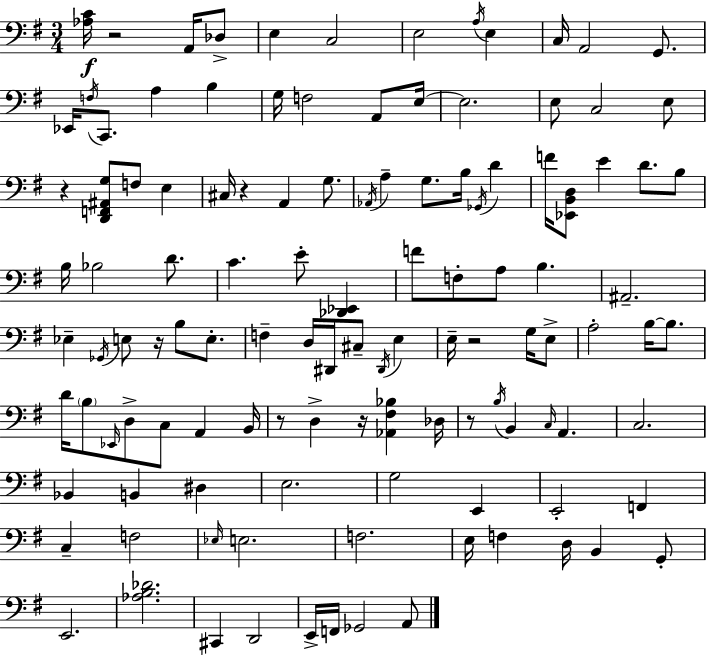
X:1
T:
M:3/4
L:1/8
K:Em clef=bass
!f![_A,C]/2 z4 =A,,/2 !accent!_D, | E,2 C,4 | E,4 {/A,/2} E,2 | C,/2 A,,4 G,,3/2 |
_E,,/2 {/=F,/2} C,,3/2 A,2 B,2 | G,/2 =F,4 A,, E,/2- | E,6 | E, C,4 E, |
z2 [D,,=F,,^A,,G,] =F, E,2 | ^C,/2 z2 A,,2 G,3/2 | {/_A,,/2} !tenuto!=A,2 G,3/2 B,/2 {/_G,,/2} D2 | =F/2 [_E,,B,,D,] =E2 D3/2 B, |
B,/2 _B,4 D3/2 | C3 .E [_D,,_E,,]2 | =F .=F, A, B,3 | !tenuto!^A,,6 |
!tenuto!_E,2 {/_G,,/2} =E, z/2 B, .=E,3/2 | !tenuto!=F,2 D,/2 ^D,,/2 !tenuto!^C, {/^D,,/2} E,2 | !tenuto!E,/2 z4 G,/2 !accent!E, | .A,4 B,/2- B,3/2 |
D/2 B, {_E,,/2} !accent!D, C, A,,2 B,,/2 | z !accent!D,2 z/2 [_A,,F,_B,]2 _D,/2 | z {/B,/2} B,,2 {C,/2} A,,3 | C,6 |
_B,,2 =B,,2 ^D,2 | E,6 | G,4 E,,2 | .E,,4 =F,,2 |
!tenuto!C,2 =F,4 | {_E,/2} =E,6 | =F,6 | E,/2 =F,2 D,/2 B,,2 .G,, |
E,,6 | [_A,B,_D]6 | ^C,,2 D,,4 | !accent!E,,/2 =F,,/2 _G,,4 A,, |]